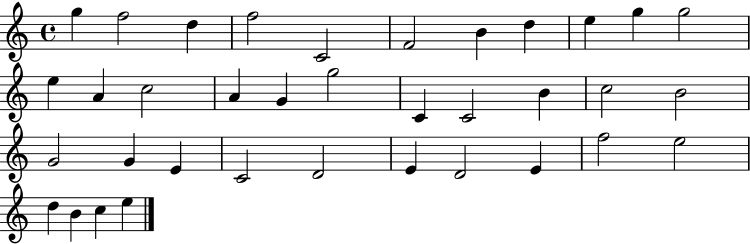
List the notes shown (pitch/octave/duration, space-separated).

G5/q F5/h D5/q F5/h C4/h F4/h B4/q D5/q E5/q G5/q G5/h E5/q A4/q C5/h A4/q G4/q G5/h C4/q C4/h B4/q C5/h B4/h G4/h G4/q E4/q C4/h D4/h E4/q D4/h E4/q F5/h E5/h D5/q B4/q C5/q E5/q